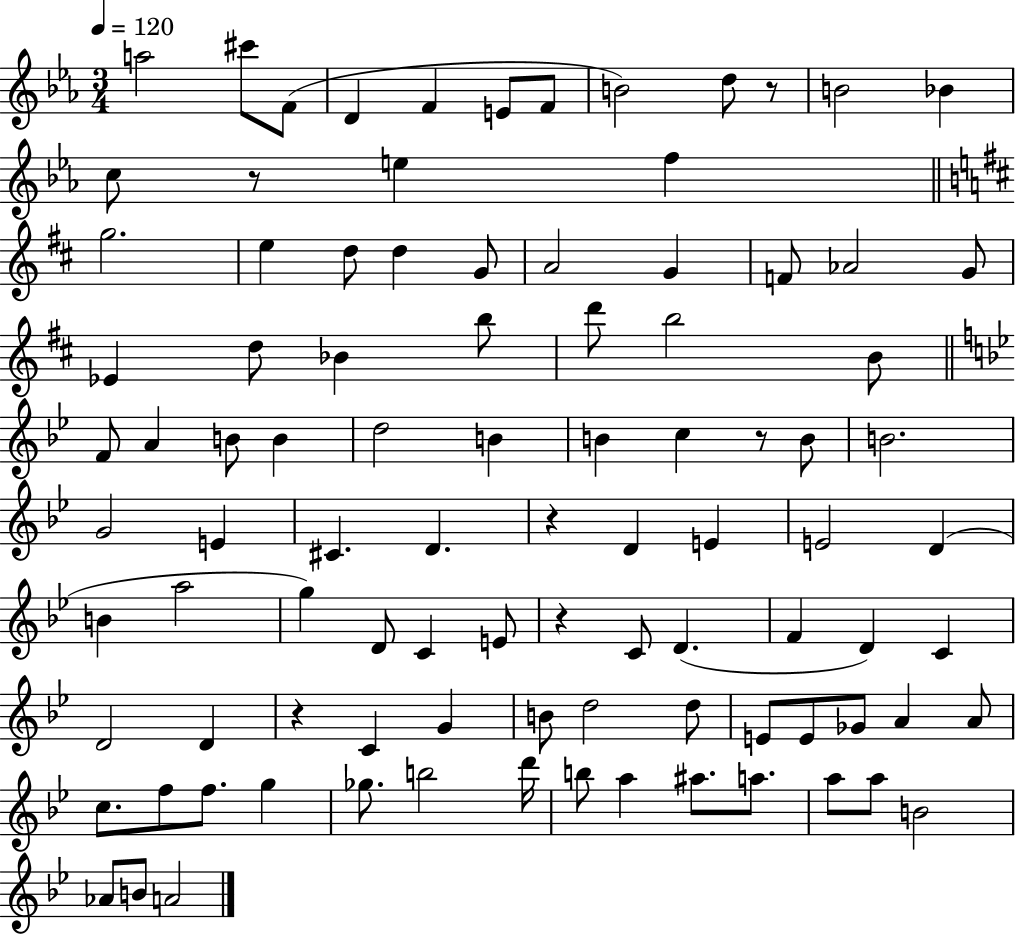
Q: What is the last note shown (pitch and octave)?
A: A4